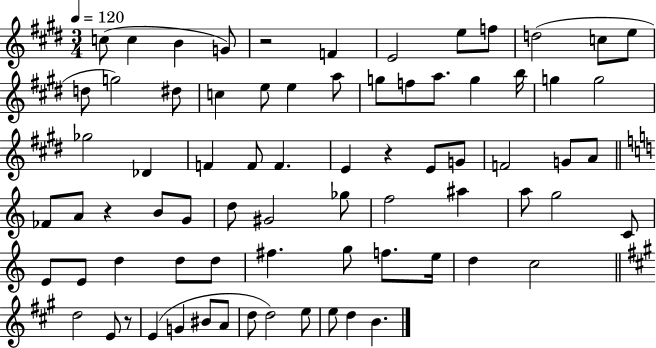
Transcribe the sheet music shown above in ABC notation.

X:1
T:
M:3/4
L:1/8
Q:1/4=120
K:E
(=c =c2 B2 =G) | z4 =F2 | E4 e =f | (=d4 =c e |
=d =g4) ^d | =c2 e e2 a | =g =f a3/2 =g2 b/2 | =g2 =g4 |
_g4 _D2 | =F2 =F =F3 | E2 z2 E =G | =F4 =G A ||
K:C
_F A z2 B G | d ^G4 _g | f4 ^a2 | a g4 C |
E E d2 d d | ^f3 g =f3/2 e/2 | d2 c4 ||
K:A
d4 E z | (E2 =G2 ^B A | d d4) e | e d2 B3 |]